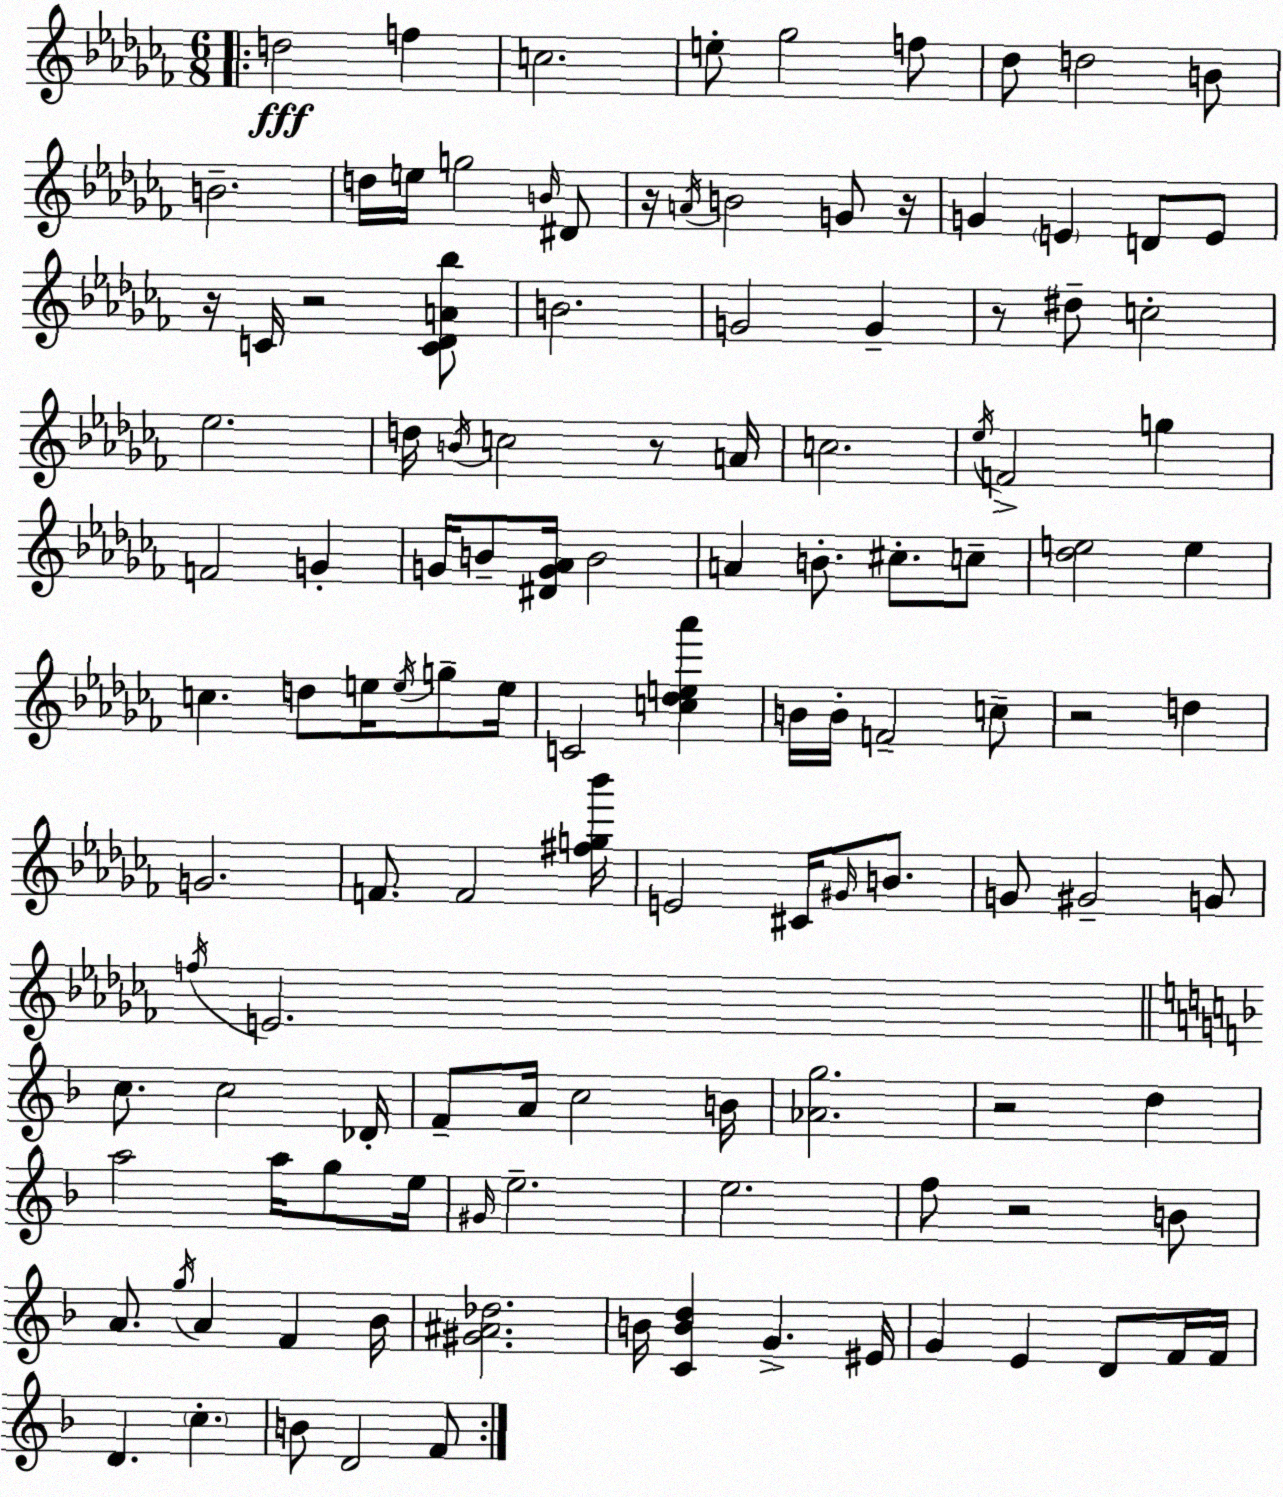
X:1
T:
M:6/8
L:1/8
K:Abm
|: !fff!=d4 =f2 | =c6 | .=e g4 =f | d =d4 =B |
!tenuto!=B6 | =d/2 =e/2 =g4 {=B/2} ^D | z/2 {/=A/2} =B4 =G z/2 | =G2 =E2 =D =E |
z/2 =C/2 z4 [=CD=Ab] | =B6 | =G4 !tenuto!=G2 | z !tenuto!^d .=c4 |
e6 | =d/2 {/=B/2} =c4 z =A/2 | =c6 | {/e/2} !accent!=F4 =g2 |
=F4 .=G2 | =G/2 !tenuto!=B [^D=GA]/2 =B4 | =A2 .=B3/2 .^c3/2 !tenuto!=c | [d=e]4 =e2 |
=c3 =d =e/2 {/=e/2} !tenuto!=g =e/2 | =C4 [=cd=ea']2 | =B/2 .=B/2 !tenuto!=F4 !tenuto!=c | z4 =d2 |
=G6 | =F3/2 =F4 [^f=gb']/2 | =E4 ^C/2 {^G/2} =B3/2 | =G !tenuto!^G4 =G |
{/=f/2} =E6 ||
K:F
c3/2 c4 ._D/2 | !tenuto!F A/2 c4 =B/2 | [_Ag]6 | z4 d2 |
a4 a/2 g e/2 | {^G/2} !tenuto!e6 | e6 | f z4 =B |
A3/2 {/g/2} A2 F2 B/2 | [^G^A_d]6 | =B/2 [C=Bd]2 !accent!G3 ^E/2 | G2 E2 D F/2 F/2 |
D3 .c3 | =B D4 F :|